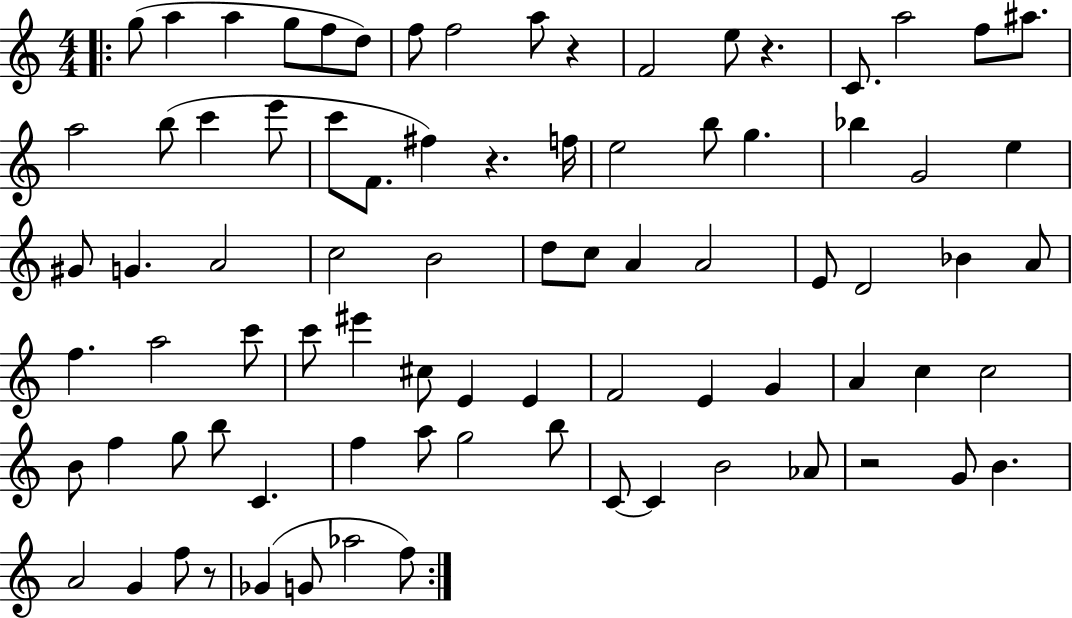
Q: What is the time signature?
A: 4/4